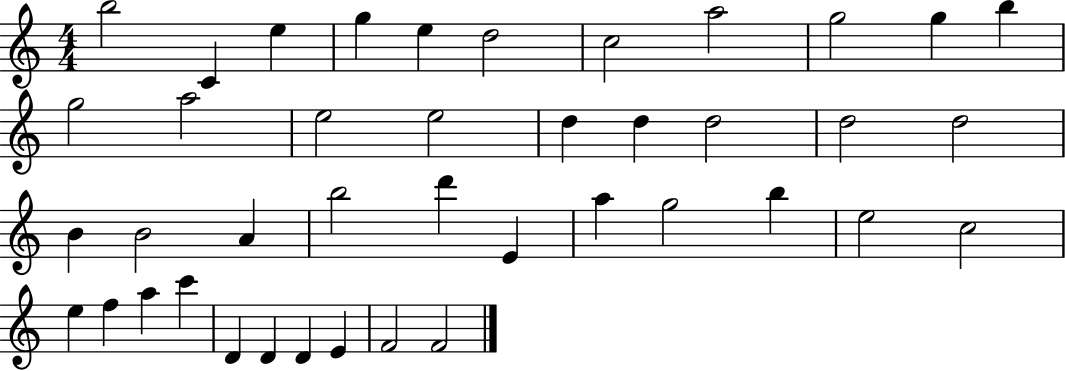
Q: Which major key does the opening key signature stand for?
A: C major